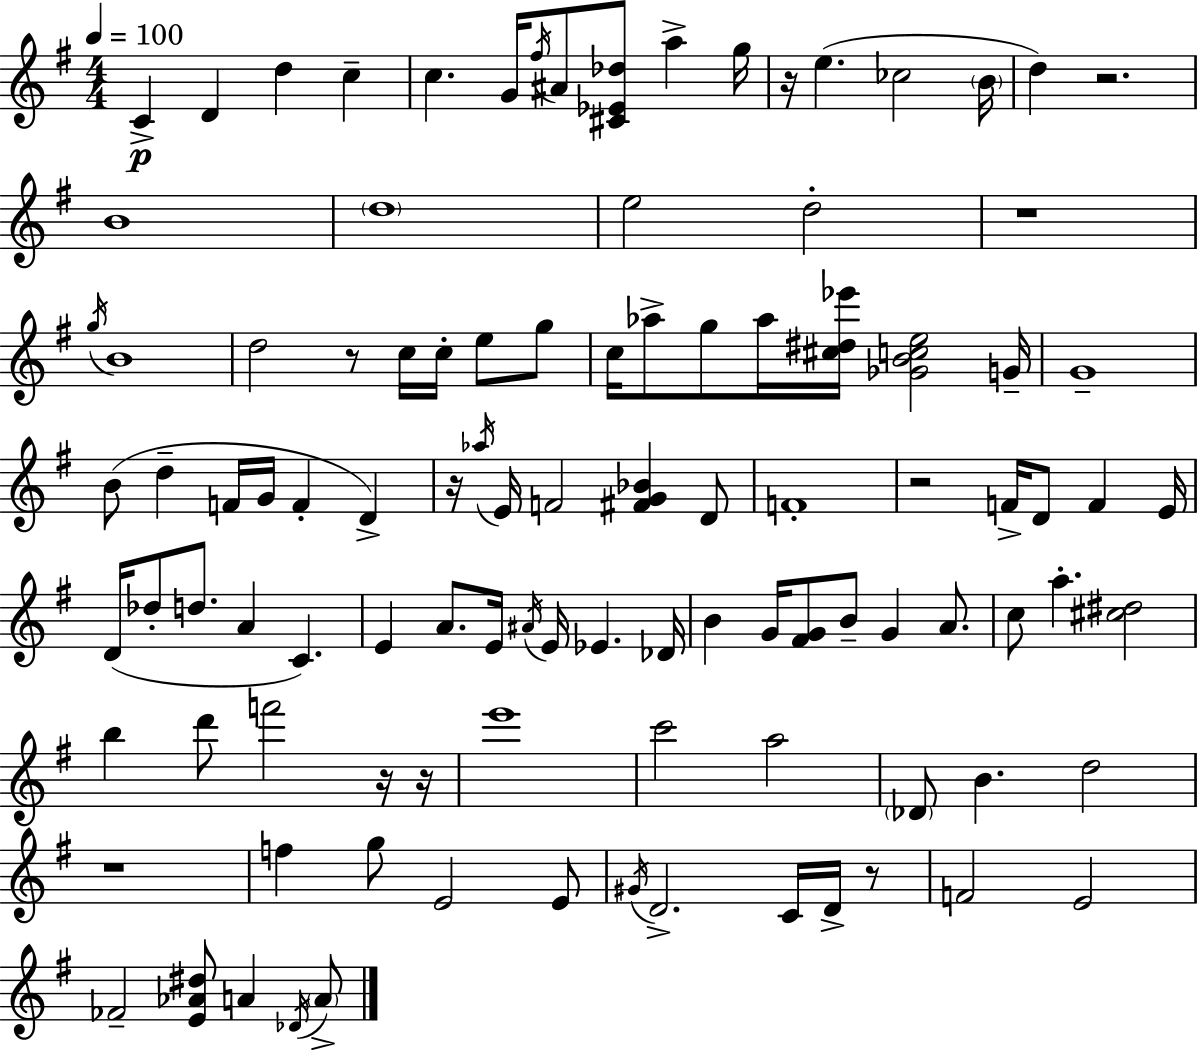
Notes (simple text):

C4/q D4/q D5/q C5/q C5/q. G4/s {F#5/s} A#4/e [C#4,Eb4,Db5]/e A5/q G5/s R/s E5/q. Cb5/h B4/s D5/q R/h. B4/w D5/w E5/h D5/h R/w {G5/s} B4/w D5/h R/e C5/s C5/s E5/e G5/e C5/s Ab5/e G5/e Ab5/s [C#5,D#5,Eb6]/s [Gb4,B4,C5,E5]/h G4/s G4/w B4/e D5/q F4/s G4/s F4/q D4/q R/s {Ab5/s} E4/s F4/h [F#4,G4,Bb4]/q D4/e F4/w R/h F4/s D4/e F4/q E4/s D4/s Db5/e D5/e. A4/q C4/q. E4/q A4/e. E4/s {A#4/s} E4/s Eb4/q. Db4/s B4/q G4/s [F#4,G4]/e B4/e G4/q A4/e. C5/e A5/q. [C#5,D#5]/h B5/q D6/e F6/h R/s R/s E6/w C6/h A5/h Db4/e B4/q. D5/h R/w F5/q G5/e E4/h E4/e {G#4/s} D4/h. C4/s D4/s R/e F4/h E4/h Fb4/h [E4,Ab4,D#5]/e A4/q {Db4/s} A4/e